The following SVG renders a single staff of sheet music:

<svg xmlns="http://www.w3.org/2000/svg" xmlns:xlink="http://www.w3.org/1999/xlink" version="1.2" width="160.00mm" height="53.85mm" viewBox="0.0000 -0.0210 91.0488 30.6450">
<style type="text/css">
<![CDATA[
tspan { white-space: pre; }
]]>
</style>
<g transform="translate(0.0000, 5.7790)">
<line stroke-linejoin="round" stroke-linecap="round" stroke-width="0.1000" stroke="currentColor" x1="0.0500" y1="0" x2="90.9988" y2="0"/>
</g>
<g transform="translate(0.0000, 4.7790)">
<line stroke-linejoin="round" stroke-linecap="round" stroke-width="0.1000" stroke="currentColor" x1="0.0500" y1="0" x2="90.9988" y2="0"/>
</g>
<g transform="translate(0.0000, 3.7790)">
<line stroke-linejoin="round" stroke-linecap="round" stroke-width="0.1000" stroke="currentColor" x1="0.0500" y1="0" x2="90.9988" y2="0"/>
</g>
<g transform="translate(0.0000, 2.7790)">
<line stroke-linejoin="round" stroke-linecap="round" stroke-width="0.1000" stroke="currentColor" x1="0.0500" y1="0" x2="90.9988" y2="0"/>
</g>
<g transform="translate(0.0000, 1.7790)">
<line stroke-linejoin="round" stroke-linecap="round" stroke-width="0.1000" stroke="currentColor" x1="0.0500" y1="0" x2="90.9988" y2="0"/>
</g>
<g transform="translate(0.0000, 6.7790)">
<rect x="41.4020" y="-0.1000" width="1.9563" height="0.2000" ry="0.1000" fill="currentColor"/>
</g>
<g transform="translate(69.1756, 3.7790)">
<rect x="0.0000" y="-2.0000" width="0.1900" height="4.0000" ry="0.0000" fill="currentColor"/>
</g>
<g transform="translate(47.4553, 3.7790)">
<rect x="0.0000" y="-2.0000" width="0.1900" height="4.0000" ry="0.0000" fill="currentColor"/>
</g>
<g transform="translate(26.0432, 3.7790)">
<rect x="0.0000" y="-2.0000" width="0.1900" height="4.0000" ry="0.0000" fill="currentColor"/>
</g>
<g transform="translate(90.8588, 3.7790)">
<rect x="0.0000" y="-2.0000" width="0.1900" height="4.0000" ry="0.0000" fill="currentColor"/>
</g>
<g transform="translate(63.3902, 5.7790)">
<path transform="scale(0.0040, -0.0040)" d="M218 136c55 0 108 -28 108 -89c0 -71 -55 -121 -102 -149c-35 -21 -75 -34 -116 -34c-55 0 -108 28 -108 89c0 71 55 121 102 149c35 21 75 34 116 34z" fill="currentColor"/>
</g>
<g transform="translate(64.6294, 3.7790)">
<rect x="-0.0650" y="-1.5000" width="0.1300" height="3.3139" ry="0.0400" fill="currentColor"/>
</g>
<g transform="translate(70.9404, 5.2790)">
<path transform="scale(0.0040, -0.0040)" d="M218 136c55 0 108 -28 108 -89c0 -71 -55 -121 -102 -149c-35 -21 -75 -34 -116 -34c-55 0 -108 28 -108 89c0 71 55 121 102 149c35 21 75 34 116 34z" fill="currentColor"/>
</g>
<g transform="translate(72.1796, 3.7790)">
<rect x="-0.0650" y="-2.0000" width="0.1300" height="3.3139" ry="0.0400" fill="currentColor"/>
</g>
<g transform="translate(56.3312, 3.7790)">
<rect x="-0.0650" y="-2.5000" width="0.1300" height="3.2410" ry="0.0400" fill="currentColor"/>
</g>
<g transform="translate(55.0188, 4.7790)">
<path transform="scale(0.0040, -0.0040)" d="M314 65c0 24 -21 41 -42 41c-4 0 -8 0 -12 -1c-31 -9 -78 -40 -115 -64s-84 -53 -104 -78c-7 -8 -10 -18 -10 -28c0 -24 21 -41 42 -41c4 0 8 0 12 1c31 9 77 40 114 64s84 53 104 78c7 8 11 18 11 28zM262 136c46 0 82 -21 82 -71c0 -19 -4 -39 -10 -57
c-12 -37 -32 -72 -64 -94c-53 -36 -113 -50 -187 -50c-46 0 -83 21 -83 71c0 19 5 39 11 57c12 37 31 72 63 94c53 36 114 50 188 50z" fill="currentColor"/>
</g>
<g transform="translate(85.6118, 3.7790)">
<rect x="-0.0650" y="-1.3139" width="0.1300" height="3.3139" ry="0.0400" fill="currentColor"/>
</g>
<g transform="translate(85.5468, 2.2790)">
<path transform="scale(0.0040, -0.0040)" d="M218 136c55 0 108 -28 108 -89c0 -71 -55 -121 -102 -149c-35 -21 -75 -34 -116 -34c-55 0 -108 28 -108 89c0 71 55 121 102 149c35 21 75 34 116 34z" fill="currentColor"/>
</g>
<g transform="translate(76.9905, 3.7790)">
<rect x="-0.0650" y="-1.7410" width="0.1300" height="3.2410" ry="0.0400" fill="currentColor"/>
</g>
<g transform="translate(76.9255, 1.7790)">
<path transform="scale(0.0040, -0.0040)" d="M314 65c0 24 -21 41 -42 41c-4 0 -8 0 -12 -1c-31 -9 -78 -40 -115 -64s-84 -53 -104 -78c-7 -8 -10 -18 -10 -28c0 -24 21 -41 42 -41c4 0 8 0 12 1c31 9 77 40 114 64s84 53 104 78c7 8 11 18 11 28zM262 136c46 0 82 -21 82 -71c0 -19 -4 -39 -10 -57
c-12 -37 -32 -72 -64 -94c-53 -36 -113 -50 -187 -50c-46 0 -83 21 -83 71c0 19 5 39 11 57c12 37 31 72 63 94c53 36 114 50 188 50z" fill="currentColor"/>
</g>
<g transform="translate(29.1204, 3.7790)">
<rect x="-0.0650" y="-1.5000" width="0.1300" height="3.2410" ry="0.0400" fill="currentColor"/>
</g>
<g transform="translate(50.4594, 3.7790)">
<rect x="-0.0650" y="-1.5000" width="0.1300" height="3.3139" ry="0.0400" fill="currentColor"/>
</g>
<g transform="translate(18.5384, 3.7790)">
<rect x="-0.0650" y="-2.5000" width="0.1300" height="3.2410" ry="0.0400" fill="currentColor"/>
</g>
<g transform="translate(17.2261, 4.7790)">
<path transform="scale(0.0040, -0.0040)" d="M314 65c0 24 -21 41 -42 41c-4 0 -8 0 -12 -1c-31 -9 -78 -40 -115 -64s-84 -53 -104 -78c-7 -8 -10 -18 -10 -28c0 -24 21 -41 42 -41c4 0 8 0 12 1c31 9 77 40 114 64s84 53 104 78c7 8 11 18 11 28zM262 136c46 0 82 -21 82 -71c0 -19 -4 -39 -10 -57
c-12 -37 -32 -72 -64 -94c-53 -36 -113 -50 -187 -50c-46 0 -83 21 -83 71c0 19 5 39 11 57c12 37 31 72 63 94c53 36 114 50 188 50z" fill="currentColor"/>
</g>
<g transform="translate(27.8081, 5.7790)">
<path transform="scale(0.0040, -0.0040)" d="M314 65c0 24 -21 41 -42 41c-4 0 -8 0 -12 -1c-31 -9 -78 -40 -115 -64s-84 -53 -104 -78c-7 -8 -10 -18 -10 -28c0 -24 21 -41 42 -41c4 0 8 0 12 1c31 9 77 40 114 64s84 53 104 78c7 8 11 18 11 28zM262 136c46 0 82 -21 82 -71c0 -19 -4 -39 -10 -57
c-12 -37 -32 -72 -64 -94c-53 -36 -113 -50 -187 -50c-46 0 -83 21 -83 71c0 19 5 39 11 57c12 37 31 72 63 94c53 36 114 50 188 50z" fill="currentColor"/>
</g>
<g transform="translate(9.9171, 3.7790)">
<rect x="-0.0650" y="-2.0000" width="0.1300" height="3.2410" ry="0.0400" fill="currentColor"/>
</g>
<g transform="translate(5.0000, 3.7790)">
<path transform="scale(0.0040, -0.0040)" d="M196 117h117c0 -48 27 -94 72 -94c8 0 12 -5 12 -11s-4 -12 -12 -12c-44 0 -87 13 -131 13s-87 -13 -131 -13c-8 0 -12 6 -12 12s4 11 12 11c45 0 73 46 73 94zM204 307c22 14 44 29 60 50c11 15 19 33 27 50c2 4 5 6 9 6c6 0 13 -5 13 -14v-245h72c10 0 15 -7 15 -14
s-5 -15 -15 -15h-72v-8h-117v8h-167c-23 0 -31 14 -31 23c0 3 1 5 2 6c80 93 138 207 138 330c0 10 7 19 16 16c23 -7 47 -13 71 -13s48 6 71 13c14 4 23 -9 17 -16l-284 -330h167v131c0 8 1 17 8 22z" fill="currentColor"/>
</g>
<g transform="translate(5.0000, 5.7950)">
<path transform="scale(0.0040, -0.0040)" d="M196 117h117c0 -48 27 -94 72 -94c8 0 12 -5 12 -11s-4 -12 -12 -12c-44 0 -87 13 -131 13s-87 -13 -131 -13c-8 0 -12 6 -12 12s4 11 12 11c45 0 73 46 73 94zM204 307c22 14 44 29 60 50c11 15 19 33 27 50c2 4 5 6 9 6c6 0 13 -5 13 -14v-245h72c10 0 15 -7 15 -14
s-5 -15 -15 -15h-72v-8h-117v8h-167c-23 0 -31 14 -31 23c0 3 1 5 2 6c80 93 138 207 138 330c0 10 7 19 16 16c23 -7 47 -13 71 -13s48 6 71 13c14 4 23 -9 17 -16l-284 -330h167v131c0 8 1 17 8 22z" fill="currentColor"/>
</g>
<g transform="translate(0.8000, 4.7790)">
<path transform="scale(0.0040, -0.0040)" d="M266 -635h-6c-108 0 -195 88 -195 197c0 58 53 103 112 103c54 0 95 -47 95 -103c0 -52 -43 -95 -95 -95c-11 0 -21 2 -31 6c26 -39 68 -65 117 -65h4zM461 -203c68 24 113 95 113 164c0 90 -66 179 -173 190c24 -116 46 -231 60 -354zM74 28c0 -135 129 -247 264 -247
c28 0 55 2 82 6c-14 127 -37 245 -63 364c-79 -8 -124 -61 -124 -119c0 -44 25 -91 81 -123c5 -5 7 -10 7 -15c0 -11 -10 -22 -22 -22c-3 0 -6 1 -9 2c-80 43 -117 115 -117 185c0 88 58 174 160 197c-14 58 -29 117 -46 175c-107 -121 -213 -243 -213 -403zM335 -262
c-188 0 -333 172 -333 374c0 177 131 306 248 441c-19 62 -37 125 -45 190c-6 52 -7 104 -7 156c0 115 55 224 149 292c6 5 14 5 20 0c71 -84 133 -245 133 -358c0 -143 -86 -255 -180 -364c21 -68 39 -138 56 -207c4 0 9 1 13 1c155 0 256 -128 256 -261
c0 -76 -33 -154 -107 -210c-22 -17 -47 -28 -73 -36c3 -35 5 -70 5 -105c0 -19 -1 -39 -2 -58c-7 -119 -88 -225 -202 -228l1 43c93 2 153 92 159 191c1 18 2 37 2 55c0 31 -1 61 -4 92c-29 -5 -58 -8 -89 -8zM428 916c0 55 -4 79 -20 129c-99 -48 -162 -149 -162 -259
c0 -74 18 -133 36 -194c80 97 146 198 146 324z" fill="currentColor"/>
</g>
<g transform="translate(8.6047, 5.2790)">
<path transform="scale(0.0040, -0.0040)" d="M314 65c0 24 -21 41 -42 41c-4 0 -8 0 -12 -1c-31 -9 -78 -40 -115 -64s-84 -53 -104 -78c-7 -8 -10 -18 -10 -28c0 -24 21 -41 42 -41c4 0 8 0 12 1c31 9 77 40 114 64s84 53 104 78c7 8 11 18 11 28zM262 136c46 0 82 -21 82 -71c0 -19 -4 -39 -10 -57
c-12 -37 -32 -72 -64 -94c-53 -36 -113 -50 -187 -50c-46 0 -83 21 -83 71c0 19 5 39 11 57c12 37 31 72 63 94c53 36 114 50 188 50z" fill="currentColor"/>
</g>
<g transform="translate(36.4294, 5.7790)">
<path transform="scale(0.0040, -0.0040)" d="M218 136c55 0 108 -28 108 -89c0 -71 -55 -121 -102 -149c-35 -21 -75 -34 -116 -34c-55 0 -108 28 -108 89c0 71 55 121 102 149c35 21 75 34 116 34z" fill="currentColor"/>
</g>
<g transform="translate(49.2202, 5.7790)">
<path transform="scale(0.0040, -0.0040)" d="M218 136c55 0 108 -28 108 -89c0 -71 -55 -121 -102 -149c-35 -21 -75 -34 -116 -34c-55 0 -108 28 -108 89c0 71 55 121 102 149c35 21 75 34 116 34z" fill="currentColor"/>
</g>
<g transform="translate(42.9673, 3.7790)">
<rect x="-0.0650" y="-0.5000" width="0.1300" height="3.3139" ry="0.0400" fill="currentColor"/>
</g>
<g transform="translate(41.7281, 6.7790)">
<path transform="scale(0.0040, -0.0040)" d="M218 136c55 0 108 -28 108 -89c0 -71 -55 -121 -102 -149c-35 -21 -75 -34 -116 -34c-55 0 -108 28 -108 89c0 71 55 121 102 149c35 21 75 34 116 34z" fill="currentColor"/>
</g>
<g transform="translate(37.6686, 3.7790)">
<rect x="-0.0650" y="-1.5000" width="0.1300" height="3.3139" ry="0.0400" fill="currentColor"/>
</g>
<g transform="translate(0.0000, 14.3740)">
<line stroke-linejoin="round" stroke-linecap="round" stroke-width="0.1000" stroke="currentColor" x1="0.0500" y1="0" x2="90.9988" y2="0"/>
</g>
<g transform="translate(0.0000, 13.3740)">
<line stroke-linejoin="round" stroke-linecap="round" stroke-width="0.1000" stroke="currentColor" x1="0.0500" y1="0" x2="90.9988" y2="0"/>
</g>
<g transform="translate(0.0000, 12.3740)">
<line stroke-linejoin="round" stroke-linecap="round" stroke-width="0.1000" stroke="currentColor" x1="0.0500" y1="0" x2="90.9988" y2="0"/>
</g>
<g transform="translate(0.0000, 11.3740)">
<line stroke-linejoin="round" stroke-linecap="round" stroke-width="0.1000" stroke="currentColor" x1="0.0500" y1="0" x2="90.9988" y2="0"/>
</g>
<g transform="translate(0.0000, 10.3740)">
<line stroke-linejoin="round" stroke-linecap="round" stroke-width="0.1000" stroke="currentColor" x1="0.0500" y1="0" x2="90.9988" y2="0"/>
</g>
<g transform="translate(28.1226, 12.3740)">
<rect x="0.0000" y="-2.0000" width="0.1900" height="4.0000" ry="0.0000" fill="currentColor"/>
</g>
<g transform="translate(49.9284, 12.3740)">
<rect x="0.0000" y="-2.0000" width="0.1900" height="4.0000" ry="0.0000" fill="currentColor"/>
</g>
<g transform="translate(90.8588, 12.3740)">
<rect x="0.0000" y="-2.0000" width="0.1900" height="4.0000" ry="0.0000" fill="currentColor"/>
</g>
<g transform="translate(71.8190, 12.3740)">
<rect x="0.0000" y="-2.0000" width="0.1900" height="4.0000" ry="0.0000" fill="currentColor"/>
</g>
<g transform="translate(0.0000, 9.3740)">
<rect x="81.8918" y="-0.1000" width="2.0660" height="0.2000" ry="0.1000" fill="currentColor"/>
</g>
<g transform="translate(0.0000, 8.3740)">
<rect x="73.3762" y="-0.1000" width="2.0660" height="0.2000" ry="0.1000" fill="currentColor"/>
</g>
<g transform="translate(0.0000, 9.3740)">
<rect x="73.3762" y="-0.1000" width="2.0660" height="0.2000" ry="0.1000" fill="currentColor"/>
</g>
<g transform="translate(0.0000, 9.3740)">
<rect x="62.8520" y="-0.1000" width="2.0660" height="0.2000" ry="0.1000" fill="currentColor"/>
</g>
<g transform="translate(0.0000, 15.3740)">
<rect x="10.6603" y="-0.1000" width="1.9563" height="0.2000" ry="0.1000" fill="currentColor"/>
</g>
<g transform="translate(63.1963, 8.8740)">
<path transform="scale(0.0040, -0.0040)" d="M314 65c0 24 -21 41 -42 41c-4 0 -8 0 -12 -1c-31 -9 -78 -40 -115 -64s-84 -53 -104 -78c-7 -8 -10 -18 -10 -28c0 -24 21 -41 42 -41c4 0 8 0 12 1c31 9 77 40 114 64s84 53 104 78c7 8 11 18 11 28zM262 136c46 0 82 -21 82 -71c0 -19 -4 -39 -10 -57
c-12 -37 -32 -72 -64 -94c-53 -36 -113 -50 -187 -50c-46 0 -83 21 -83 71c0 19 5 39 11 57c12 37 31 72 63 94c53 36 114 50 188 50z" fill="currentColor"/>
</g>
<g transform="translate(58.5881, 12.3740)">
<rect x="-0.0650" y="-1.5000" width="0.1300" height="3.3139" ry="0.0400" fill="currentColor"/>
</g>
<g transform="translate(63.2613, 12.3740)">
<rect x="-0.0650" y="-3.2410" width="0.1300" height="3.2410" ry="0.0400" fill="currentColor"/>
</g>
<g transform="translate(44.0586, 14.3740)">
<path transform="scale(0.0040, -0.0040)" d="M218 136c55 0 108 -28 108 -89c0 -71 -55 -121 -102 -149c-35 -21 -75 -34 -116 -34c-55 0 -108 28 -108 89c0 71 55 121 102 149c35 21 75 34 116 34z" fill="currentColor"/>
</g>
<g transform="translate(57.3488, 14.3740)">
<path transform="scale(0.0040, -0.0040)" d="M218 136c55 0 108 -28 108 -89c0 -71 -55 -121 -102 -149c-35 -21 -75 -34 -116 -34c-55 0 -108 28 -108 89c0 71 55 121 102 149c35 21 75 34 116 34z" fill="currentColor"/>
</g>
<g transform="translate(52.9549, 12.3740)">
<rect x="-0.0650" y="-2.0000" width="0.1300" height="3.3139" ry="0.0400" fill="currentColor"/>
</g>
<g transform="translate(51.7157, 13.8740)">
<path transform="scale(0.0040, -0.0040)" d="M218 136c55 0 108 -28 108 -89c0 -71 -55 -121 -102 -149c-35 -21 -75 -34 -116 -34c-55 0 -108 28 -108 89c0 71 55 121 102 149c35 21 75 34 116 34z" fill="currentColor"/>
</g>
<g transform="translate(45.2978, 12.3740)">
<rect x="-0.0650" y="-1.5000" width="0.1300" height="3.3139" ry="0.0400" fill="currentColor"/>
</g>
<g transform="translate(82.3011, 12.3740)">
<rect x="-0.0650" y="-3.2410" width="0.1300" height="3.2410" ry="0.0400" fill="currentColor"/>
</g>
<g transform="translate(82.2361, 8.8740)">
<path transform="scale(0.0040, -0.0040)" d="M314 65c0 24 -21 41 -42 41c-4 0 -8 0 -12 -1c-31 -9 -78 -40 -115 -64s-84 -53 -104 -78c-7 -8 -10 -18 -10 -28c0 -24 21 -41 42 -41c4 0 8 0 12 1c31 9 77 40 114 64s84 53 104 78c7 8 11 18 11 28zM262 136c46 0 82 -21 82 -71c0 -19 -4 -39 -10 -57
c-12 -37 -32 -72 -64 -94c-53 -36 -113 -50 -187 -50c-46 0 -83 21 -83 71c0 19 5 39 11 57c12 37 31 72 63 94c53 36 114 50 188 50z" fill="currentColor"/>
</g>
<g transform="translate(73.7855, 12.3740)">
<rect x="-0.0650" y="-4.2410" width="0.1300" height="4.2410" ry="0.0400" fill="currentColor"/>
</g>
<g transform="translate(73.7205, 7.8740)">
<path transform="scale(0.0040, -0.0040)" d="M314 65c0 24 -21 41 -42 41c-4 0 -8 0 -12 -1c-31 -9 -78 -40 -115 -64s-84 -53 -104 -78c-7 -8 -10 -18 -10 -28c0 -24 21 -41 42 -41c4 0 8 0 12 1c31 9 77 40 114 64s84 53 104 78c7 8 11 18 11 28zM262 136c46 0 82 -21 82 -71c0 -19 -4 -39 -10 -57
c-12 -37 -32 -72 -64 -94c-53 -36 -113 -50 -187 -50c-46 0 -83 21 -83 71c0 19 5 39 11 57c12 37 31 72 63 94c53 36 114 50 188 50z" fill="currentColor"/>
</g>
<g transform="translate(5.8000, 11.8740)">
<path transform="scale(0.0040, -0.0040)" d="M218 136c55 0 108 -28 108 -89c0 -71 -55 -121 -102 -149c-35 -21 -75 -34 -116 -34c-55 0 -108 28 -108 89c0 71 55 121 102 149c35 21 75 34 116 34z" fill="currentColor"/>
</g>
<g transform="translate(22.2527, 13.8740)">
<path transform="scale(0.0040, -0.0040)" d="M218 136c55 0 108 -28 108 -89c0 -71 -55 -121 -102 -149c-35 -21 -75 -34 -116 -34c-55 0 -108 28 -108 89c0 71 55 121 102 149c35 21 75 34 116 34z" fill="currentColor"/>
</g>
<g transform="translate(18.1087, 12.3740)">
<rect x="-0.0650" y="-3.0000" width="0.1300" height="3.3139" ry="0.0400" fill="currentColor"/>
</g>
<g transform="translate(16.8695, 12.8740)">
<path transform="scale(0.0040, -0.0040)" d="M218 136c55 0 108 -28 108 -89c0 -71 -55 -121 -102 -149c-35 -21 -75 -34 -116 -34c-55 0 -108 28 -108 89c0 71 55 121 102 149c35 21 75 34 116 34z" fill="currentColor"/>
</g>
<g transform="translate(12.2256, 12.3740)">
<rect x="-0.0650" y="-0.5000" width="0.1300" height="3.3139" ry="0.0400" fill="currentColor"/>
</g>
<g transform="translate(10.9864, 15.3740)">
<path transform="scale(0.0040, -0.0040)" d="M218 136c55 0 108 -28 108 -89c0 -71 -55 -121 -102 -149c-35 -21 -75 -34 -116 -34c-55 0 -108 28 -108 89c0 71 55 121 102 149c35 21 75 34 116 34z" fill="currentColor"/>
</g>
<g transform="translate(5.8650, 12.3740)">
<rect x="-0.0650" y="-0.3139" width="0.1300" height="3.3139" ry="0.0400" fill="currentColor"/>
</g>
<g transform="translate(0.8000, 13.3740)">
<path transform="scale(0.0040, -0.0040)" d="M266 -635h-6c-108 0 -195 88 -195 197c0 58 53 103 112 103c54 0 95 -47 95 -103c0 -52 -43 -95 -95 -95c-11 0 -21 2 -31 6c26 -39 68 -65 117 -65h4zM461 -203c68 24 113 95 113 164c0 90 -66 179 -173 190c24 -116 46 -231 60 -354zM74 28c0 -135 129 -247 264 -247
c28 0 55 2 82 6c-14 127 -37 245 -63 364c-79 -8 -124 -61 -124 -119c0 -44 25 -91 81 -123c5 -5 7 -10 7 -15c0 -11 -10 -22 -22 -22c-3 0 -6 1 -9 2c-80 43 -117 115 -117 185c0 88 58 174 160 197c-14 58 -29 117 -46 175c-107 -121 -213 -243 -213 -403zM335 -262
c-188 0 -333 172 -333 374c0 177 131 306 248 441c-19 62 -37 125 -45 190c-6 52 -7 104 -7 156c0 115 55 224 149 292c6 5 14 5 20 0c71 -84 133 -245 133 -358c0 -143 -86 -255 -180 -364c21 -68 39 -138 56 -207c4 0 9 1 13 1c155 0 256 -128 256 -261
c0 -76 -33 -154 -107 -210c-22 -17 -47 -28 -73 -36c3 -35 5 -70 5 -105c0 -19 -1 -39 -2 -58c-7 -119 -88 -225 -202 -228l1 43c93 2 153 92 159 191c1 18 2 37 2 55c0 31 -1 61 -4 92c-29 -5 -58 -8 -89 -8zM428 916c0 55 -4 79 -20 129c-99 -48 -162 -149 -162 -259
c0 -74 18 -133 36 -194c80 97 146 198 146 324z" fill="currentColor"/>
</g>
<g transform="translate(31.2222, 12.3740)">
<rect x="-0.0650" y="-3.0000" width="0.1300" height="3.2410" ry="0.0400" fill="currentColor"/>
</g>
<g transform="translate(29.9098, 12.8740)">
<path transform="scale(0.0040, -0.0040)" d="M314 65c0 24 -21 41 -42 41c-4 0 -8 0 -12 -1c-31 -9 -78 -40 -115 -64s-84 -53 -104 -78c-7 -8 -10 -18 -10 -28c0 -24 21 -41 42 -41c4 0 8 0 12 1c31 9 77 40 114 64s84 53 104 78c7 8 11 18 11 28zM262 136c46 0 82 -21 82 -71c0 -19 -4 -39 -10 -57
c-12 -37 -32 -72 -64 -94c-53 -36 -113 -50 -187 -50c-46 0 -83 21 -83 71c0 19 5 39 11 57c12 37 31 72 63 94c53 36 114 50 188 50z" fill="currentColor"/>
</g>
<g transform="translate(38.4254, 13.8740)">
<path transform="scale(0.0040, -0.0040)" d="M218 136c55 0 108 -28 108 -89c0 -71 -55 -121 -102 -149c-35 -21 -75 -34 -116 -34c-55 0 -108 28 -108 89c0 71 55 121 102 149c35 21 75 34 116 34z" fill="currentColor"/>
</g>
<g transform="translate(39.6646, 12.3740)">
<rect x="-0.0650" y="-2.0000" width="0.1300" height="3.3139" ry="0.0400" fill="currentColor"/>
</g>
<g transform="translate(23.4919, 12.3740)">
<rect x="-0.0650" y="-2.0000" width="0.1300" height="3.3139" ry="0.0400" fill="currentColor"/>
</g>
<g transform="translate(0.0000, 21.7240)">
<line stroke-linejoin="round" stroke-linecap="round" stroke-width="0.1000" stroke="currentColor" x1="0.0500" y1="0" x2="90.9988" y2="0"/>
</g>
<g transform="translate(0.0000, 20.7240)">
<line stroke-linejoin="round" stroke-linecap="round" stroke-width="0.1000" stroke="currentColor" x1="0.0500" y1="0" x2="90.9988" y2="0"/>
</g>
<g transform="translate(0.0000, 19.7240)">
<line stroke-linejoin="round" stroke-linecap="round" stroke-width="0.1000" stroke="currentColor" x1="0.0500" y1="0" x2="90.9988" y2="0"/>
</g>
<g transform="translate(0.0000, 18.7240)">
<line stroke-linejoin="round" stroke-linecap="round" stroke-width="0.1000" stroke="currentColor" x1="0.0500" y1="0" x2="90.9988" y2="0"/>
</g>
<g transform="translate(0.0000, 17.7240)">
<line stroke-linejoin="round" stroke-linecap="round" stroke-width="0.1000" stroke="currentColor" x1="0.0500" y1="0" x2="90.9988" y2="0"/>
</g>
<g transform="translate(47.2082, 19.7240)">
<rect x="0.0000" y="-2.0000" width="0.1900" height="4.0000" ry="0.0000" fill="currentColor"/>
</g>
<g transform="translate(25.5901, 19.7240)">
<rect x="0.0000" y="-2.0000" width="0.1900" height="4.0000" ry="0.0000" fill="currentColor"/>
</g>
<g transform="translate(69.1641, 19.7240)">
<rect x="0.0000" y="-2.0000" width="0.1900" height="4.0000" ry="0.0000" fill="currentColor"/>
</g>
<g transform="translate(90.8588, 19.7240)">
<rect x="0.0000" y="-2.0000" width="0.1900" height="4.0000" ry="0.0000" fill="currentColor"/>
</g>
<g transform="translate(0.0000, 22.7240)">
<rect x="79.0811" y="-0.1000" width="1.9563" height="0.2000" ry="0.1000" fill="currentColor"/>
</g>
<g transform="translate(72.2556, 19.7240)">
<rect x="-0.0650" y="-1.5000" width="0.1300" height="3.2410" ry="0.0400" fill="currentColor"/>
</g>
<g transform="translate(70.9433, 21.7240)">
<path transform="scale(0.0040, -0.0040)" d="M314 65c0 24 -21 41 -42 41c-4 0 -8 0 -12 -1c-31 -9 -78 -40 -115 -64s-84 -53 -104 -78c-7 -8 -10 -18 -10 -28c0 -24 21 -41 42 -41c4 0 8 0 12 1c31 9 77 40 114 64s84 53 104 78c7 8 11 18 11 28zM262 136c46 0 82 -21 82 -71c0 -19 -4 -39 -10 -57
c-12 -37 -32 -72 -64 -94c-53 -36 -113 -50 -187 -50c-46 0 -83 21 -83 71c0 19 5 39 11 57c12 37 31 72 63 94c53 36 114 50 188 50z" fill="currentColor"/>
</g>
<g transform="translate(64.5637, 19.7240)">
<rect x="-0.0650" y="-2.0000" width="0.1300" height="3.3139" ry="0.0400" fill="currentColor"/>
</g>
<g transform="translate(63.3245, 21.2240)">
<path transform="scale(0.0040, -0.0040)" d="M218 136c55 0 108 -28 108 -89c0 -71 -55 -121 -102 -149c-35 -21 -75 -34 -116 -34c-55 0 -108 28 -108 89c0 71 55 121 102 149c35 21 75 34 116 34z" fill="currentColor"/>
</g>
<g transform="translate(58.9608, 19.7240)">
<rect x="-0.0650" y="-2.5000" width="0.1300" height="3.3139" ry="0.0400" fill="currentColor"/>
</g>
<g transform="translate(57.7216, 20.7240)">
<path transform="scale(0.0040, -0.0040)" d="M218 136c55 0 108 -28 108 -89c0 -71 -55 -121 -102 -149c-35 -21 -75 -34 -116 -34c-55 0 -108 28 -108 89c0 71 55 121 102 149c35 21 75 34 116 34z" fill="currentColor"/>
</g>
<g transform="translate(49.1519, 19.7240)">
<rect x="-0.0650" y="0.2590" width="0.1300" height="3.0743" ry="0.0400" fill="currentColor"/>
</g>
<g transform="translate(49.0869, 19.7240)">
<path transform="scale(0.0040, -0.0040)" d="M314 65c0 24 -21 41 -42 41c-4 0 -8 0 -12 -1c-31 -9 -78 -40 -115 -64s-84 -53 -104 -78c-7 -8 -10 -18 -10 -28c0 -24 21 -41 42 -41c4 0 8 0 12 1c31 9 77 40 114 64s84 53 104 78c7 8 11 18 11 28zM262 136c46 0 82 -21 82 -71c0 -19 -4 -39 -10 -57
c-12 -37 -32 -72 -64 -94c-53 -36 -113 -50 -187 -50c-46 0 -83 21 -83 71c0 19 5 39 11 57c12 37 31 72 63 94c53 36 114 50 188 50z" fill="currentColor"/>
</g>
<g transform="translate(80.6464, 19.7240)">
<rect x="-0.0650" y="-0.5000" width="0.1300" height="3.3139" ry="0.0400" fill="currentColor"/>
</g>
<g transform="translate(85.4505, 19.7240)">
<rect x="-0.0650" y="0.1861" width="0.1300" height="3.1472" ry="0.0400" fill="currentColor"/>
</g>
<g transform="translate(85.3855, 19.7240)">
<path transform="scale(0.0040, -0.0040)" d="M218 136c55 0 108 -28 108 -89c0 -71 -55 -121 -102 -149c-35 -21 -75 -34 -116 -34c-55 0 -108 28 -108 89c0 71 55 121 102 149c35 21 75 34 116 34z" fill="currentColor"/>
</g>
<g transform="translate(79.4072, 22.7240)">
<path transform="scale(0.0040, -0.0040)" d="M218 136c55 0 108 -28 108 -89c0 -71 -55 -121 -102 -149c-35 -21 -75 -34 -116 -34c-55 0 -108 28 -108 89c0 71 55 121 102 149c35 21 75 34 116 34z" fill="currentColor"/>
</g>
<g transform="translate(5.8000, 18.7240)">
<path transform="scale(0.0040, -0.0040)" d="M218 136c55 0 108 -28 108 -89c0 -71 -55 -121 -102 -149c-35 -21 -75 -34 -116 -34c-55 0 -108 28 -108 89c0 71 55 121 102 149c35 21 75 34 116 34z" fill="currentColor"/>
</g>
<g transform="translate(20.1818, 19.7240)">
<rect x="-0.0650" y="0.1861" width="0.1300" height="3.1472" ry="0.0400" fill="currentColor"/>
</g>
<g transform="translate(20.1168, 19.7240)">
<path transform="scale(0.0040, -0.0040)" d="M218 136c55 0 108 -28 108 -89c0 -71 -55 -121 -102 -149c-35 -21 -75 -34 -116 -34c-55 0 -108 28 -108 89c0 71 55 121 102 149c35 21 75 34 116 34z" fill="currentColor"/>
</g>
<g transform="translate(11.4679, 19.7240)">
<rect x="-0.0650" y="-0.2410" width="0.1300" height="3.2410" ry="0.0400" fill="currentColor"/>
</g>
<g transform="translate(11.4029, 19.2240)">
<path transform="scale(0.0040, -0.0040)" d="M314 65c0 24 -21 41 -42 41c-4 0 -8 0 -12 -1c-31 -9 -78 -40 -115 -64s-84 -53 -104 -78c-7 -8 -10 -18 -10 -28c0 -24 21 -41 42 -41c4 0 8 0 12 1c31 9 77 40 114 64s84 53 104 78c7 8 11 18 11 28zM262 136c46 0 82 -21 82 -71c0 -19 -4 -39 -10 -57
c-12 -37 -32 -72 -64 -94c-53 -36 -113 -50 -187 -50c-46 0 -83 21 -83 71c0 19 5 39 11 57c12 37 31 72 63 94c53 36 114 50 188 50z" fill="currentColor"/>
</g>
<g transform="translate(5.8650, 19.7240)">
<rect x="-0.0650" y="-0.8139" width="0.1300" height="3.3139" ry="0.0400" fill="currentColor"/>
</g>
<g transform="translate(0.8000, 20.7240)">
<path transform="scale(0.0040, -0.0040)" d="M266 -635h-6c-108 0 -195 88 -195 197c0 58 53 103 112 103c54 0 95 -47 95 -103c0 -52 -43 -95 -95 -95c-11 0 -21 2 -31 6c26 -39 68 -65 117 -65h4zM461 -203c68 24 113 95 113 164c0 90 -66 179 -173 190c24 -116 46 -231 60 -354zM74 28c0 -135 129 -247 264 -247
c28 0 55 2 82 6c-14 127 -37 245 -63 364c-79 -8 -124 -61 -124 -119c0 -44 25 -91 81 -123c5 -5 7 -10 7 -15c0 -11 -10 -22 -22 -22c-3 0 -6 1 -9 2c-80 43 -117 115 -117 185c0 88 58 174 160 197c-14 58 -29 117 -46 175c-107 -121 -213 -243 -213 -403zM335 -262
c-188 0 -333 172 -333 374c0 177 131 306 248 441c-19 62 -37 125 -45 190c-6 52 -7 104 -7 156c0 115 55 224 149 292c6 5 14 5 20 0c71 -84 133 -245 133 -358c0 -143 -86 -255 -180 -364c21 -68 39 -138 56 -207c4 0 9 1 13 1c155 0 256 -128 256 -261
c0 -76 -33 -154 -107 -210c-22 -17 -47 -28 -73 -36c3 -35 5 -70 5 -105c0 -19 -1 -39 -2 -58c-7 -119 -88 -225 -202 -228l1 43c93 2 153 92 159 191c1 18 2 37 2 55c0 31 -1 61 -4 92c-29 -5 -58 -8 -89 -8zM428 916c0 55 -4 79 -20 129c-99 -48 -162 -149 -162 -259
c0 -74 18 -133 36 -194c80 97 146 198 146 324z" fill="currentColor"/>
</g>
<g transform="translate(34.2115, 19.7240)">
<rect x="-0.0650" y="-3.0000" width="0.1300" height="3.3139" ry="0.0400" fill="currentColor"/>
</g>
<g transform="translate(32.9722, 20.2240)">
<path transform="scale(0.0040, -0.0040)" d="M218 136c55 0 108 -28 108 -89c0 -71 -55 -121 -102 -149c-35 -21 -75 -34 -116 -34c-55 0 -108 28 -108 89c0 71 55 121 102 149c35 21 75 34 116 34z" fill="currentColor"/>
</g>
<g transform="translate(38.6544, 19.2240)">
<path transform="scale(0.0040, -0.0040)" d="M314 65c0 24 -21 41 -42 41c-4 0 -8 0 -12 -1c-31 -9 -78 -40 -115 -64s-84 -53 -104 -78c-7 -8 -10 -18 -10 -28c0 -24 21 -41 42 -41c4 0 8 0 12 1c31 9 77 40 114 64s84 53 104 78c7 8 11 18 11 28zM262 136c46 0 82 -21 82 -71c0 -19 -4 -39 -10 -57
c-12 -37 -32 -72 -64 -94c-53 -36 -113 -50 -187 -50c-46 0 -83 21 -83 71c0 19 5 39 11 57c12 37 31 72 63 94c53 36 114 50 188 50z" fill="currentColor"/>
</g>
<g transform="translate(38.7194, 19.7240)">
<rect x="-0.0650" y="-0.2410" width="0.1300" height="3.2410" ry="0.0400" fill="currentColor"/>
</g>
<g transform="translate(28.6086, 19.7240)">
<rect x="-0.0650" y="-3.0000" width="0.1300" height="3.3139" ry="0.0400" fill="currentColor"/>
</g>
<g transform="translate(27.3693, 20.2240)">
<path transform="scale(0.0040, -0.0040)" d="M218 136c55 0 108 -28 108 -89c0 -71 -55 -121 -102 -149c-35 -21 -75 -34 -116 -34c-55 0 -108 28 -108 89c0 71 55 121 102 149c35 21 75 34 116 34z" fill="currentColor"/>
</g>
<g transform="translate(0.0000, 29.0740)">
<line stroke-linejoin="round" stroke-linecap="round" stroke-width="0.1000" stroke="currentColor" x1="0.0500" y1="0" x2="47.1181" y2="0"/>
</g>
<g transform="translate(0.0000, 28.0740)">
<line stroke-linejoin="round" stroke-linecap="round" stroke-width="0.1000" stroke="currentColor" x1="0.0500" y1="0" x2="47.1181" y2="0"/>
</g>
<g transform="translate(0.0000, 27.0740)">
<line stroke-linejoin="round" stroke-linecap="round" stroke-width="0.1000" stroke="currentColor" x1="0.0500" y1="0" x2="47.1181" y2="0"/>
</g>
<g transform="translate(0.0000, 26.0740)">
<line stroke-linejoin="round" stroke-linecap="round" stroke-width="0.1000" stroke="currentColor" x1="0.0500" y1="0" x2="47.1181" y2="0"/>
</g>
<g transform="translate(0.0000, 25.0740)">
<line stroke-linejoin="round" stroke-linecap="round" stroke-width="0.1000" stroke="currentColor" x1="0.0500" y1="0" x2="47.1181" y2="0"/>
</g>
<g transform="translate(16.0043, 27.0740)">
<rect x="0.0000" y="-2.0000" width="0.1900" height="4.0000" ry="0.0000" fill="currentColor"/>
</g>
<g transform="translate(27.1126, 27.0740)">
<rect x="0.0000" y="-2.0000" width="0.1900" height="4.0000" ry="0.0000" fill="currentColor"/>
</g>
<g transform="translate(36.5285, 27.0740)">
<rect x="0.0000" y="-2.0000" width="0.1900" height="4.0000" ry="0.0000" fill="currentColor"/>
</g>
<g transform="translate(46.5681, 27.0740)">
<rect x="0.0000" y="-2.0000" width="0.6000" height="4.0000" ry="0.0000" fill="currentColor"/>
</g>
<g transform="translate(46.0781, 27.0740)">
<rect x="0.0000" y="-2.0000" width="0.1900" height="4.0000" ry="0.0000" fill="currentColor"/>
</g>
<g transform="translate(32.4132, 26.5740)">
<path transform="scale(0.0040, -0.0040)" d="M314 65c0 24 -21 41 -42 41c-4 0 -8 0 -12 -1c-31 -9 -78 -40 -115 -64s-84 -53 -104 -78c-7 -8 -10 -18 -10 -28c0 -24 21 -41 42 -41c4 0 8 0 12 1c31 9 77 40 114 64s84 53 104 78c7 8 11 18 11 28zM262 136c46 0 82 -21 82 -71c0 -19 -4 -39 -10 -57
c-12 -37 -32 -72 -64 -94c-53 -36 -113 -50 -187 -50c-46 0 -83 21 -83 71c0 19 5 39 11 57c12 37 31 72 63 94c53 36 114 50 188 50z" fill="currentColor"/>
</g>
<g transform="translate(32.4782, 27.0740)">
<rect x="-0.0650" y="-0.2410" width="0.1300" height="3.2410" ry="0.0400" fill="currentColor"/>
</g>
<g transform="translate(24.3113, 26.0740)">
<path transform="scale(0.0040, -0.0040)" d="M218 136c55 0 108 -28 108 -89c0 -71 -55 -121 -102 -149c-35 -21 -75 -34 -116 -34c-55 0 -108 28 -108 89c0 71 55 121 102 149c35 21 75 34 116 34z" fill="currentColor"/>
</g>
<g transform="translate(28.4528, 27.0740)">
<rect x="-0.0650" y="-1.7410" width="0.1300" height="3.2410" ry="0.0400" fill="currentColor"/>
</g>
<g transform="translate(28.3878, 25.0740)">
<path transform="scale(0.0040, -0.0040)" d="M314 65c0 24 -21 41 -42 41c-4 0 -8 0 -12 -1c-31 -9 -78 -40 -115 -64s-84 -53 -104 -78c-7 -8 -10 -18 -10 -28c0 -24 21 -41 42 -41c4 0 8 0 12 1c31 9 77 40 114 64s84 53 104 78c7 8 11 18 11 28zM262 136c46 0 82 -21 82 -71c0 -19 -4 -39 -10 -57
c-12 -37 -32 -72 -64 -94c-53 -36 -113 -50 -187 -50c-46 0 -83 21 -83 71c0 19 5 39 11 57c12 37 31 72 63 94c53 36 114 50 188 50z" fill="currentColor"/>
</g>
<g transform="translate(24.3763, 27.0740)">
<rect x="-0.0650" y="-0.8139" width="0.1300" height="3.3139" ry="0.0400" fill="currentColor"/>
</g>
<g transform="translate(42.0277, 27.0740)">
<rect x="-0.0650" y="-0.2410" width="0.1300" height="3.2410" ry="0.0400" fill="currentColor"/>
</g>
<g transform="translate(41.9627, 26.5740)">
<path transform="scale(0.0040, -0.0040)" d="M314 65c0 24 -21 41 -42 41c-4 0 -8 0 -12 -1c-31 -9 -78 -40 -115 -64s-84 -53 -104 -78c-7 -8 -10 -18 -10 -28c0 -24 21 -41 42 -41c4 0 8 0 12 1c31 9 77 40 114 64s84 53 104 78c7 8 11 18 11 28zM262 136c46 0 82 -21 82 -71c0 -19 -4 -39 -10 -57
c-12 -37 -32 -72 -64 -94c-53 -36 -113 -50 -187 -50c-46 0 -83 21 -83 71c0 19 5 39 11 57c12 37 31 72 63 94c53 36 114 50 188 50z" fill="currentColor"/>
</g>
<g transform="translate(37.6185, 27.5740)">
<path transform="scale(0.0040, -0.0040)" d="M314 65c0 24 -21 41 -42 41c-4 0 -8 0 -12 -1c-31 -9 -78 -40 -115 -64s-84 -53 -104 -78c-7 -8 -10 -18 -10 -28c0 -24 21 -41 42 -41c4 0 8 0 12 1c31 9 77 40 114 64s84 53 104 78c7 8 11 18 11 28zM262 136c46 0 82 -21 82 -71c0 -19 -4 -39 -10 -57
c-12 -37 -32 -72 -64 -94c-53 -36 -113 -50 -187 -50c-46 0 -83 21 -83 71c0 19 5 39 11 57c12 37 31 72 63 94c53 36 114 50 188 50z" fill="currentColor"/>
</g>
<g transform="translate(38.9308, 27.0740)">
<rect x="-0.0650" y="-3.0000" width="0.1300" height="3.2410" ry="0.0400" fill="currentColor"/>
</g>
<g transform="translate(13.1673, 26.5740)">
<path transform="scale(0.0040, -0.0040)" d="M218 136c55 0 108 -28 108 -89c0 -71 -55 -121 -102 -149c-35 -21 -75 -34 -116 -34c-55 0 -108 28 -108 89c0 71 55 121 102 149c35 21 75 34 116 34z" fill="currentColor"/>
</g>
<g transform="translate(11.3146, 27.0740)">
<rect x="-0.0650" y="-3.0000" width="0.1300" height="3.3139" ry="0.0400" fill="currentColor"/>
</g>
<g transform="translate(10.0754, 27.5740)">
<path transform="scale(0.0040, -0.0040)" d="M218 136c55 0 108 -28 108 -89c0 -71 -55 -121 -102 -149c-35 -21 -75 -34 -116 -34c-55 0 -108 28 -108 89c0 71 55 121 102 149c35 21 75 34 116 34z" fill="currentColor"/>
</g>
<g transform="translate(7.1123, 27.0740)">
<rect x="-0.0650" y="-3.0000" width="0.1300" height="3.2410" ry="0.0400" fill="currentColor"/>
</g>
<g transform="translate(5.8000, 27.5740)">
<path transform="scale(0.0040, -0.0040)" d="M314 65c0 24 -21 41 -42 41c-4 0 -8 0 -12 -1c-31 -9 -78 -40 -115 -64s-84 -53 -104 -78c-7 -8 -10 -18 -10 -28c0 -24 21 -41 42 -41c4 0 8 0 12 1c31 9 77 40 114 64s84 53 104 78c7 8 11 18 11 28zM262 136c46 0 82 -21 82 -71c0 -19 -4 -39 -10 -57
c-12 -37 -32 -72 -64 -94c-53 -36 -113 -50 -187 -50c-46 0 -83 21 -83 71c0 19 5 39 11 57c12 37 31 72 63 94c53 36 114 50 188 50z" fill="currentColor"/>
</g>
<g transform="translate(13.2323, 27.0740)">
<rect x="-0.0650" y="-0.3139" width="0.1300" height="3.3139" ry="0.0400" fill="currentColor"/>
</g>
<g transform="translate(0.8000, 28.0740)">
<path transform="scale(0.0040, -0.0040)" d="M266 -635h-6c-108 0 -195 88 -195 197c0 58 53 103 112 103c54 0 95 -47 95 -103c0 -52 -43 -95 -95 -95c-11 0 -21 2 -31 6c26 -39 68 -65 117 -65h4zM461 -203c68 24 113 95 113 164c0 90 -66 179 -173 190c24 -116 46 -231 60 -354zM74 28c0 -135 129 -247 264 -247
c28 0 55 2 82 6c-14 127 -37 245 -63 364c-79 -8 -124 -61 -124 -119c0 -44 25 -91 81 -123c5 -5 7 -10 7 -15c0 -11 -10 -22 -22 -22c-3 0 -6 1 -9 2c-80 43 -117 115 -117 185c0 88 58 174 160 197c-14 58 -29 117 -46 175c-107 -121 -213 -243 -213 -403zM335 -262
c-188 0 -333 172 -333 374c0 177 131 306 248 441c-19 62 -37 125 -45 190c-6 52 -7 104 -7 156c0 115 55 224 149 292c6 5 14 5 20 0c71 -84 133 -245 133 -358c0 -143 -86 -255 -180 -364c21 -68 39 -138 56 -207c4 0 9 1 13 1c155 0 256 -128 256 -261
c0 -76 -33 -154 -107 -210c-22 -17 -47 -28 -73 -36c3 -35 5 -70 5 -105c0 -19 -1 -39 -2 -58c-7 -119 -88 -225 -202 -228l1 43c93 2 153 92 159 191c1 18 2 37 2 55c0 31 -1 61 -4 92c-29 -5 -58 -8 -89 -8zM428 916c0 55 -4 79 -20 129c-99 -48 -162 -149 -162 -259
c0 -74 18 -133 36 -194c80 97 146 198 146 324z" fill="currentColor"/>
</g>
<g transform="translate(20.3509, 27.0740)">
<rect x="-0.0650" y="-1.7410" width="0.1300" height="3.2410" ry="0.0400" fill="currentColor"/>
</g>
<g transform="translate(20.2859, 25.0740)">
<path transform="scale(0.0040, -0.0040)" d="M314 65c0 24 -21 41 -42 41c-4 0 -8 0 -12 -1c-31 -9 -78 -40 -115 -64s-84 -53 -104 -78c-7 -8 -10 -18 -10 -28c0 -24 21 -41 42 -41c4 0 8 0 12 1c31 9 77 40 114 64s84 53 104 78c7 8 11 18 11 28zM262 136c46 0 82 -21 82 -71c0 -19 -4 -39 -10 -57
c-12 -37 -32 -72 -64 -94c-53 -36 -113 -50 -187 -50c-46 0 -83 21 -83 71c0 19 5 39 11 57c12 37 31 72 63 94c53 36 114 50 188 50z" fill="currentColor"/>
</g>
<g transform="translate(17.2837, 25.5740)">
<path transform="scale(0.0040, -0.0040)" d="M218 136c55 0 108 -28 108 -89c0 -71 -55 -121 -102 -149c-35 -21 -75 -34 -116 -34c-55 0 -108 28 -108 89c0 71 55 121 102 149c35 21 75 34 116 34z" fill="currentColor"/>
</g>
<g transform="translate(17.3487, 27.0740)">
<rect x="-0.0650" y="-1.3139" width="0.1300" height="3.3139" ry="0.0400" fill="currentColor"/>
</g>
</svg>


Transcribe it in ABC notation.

X:1
T:
M:4/4
L:1/8
K:C
F4 G4 | E4 E2 C2 | E2 G4 E2 | F2 f4 e2 |
c2 C2 A2 F2 | A4 F2 E2 | F2 E2 b4 | d'4 b4 |
d2 c4 B2 | A2 A2 c4 | B4 G2 F2 | E4 C2 B2 |
A4 A2 c2 | e2 f4 d2 | f4 c4 | A4 c4 |]